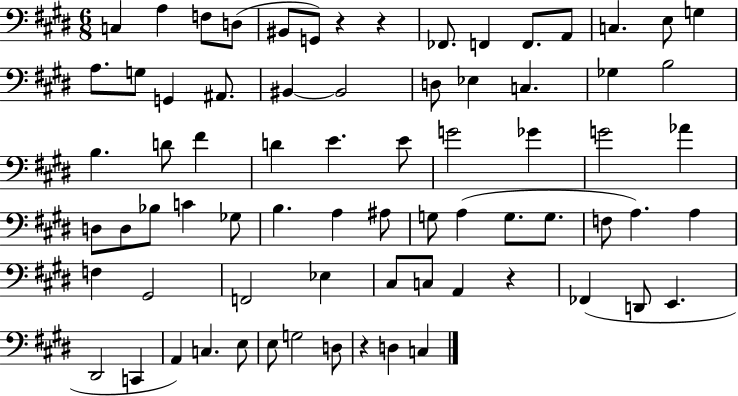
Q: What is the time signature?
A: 6/8